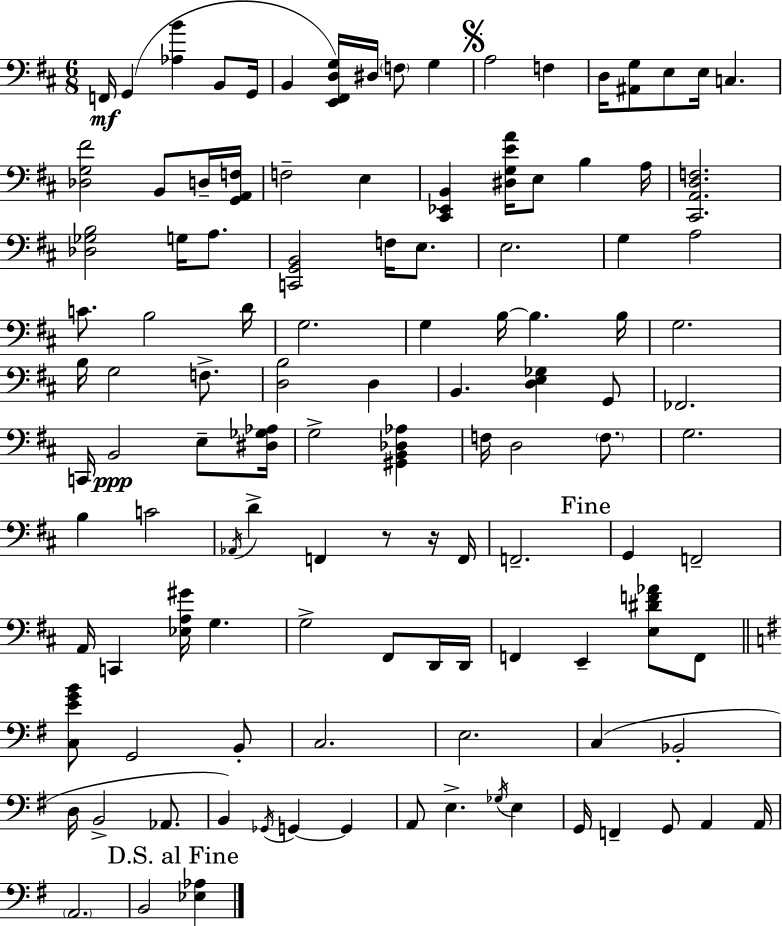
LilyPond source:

{
  \clef bass
  \numericTimeSignature
  \time 6/8
  \key d \major
  f,16\mf g,4( <aes b'>4 b,8 g,16 | b,4 <e, fis, d g>16) dis16 \parenthesize f8 g4 | \mark \markup { \musicglyph "scripts.segno" } a2 f4 | d16 <ais, g>8 e8 e16 c4. | \break <des g fis'>2 b,8 d16-- <g, a, f>16 | f2-- e4 | <cis, ees, b,>4 <dis g e' a'>16 e8 b4 a16 | <cis, a, d f>2. | \break <des ges b>2 g16 a8. | <c, g, b,>2 f16 e8. | e2. | g4 a2 | \break c'8. b2 d'16 | g2. | g4 b16~ b4. b16 | g2. | \break b16 g2 f8.-> | <d b>2 d4 | b,4. <d e ges>4 g,8 | fes,2. | \break c,16 b,2\ppp e8-- <dis ges aes>16 | g2-> <gis, b, des aes>4 | f16 d2 \parenthesize f8. | g2. | \break b4 c'2 | \acciaccatura { aes,16 } d'4-> f,4 r8 r16 f,16 | f,2.-- | \once \override Score.RehearsalMark.break-visibility = #begin-of-line-invisible \once \override Score.RehearsalMark.self-alignment-X = #RIGHT \mark "Fine" g,4 f,2-- | \break a,16 c,4 <ees a gis'>16 g4. | g2-> fis,8 d,16 d,16 | f,4 e,4-- <e dis' f' aes'>8 f,8 | \bar "||" \break \key g \major <c e' g' b'>8 g,2 b,8-. | c2. | e2. | c4( bes,2-. | \break d16 b,2-> aes,8. | b,4) \acciaccatura { ges,16 } g,4~ g,4 | a,8 e4.-> \acciaccatura { ges16 } e4 | g,16 f,4-- g,8 a,4 a,16 | \break \parenthesize a,2. | b,2 <ees aes>4 | \once \override Score.RehearsalMark.break-visibility = #begin-of-line-invisible \once \override Score.RehearsalMark.self-alignment-X = #RIGHT \mark "D.S. al Fine" \bar "|."
}